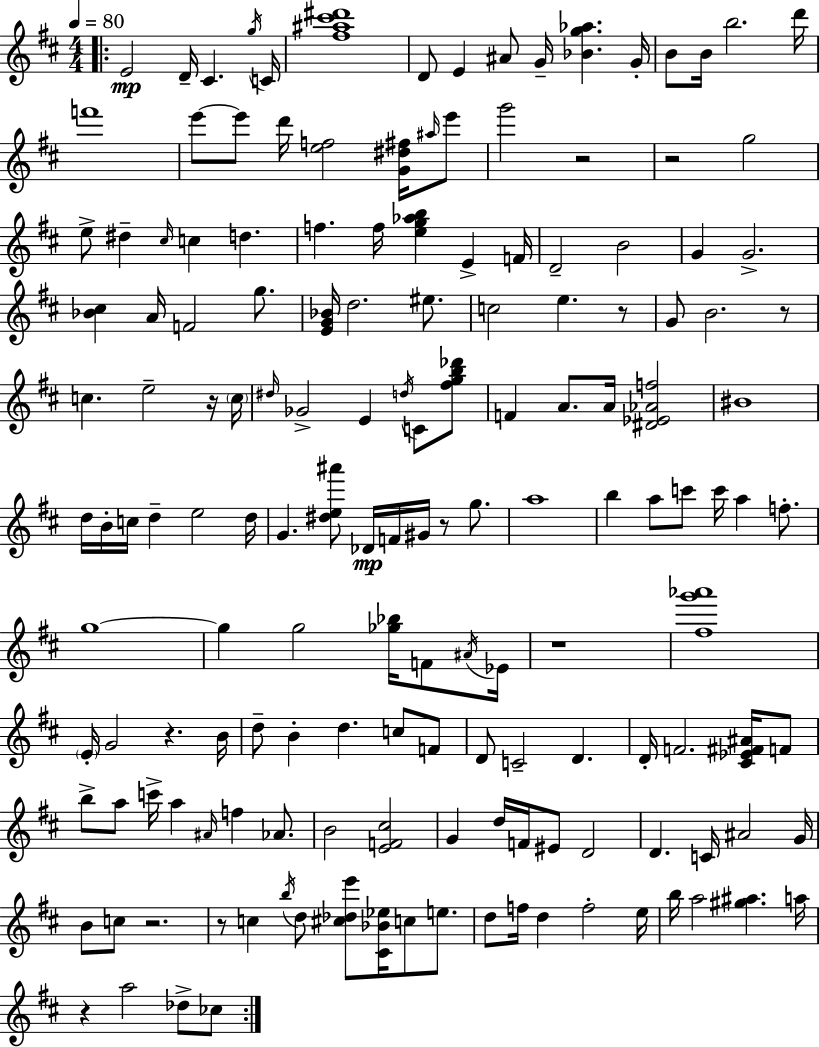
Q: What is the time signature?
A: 4/4